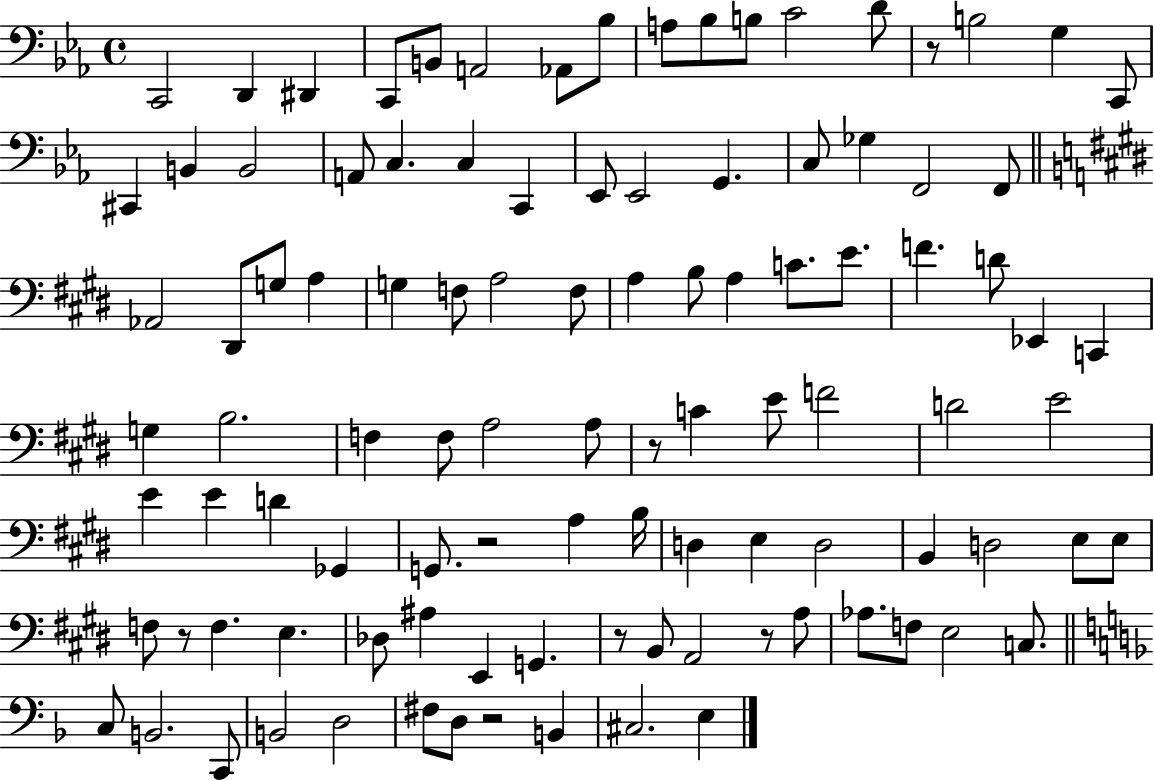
C2/h D2/q D#2/q C2/e B2/e A2/h Ab2/e Bb3/e A3/e Bb3/e B3/e C4/h D4/e R/e B3/h G3/q C2/e C#2/q B2/q B2/h A2/e C3/q. C3/q C2/q Eb2/e Eb2/h G2/q. C3/e Gb3/q F2/h F2/e Ab2/h D#2/e G3/e A3/q G3/q F3/e A3/h F3/e A3/q B3/e A3/q C4/e. E4/e. F4/q. D4/e Eb2/q C2/q G3/q B3/h. F3/q F3/e A3/h A3/e R/e C4/q E4/e F4/h D4/h E4/h E4/q E4/q D4/q Gb2/q G2/e. R/h A3/q B3/s D3/q E3/q D3/h B2/q D3/h E3/e E3/e F3/e R/e F3/q. E3/q. Db3/e A#3/q E2/q G2/q. R/e B2/e A2/h R/e A3/e Ab3/e. F3/e E3/h C3/e. C3/e B2/h. C2/e B2/h D3/h F#3/e D3/e R/h B2/q C#3/h. E3/q